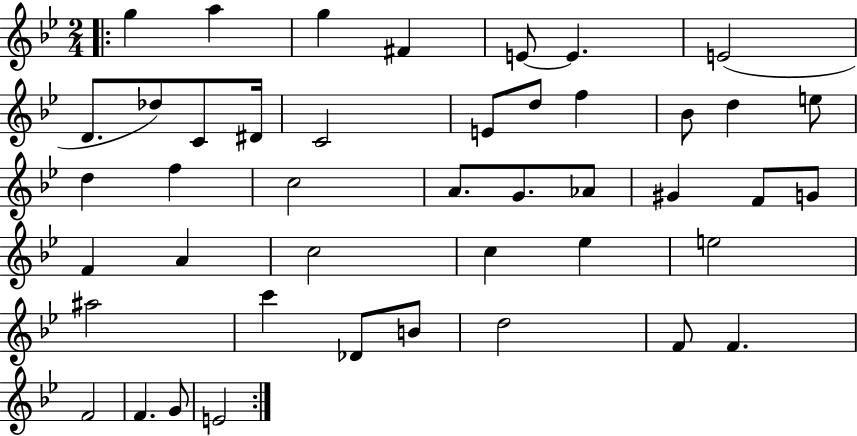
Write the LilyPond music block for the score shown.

{
  \clef treble
  \numericTimeSignature
  \time 2/4
  \key bes \major
  \repeat volta 2 { \bar ".|:" g''4 a''4 | g''4 fis'4 | e'8~ e'4. | e'2( | \break d'8. des''8) c'8 dis'16 | c'2 | e'8 d''8 f''4 | bes'8 d''4 e''8 | \break d''4 f''4 | c''2 | a'8. g'8. aes'8 | gis'4 f'8 g'8 | \break f'4 a'4 | c''2 | c''4 ees''4 | e''2 | \break ais''2 | c'''4 des'8 b'8 | d''2 | f'8 f'4. | \break f'2 | f'4. g'8 | e'2 | }
}